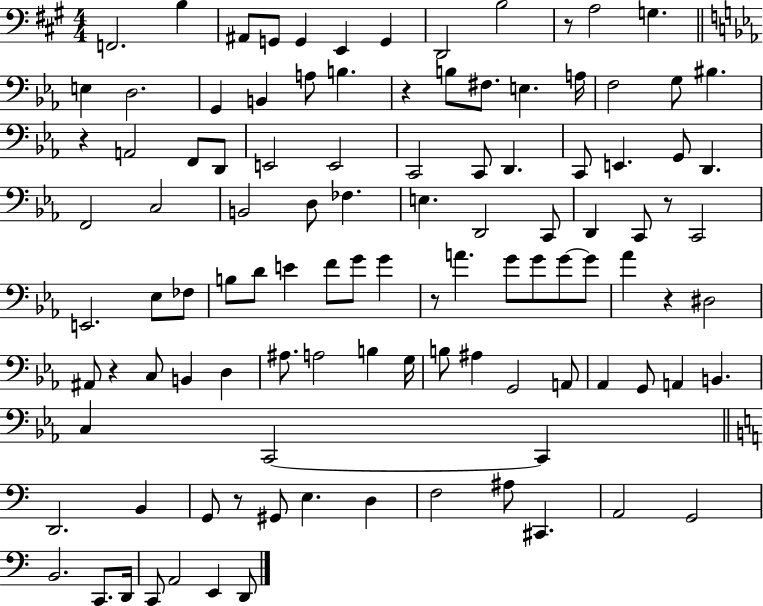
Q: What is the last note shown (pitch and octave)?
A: D2